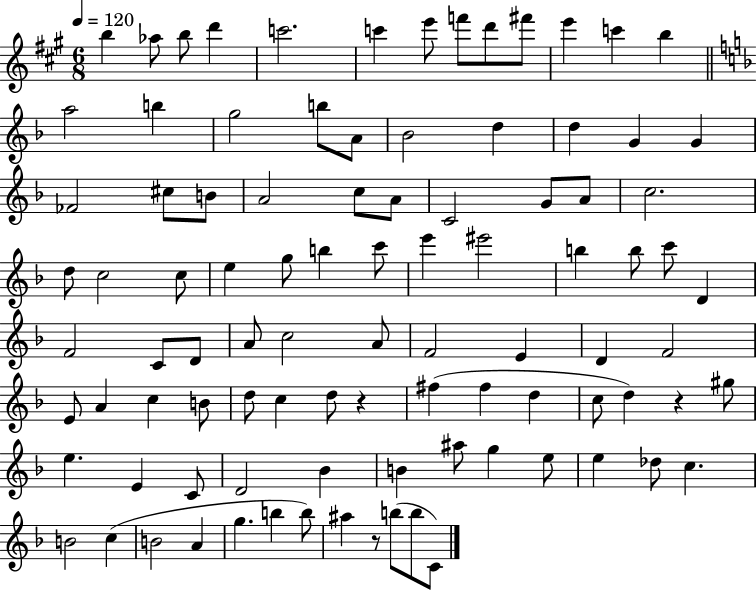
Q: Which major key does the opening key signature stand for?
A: A major